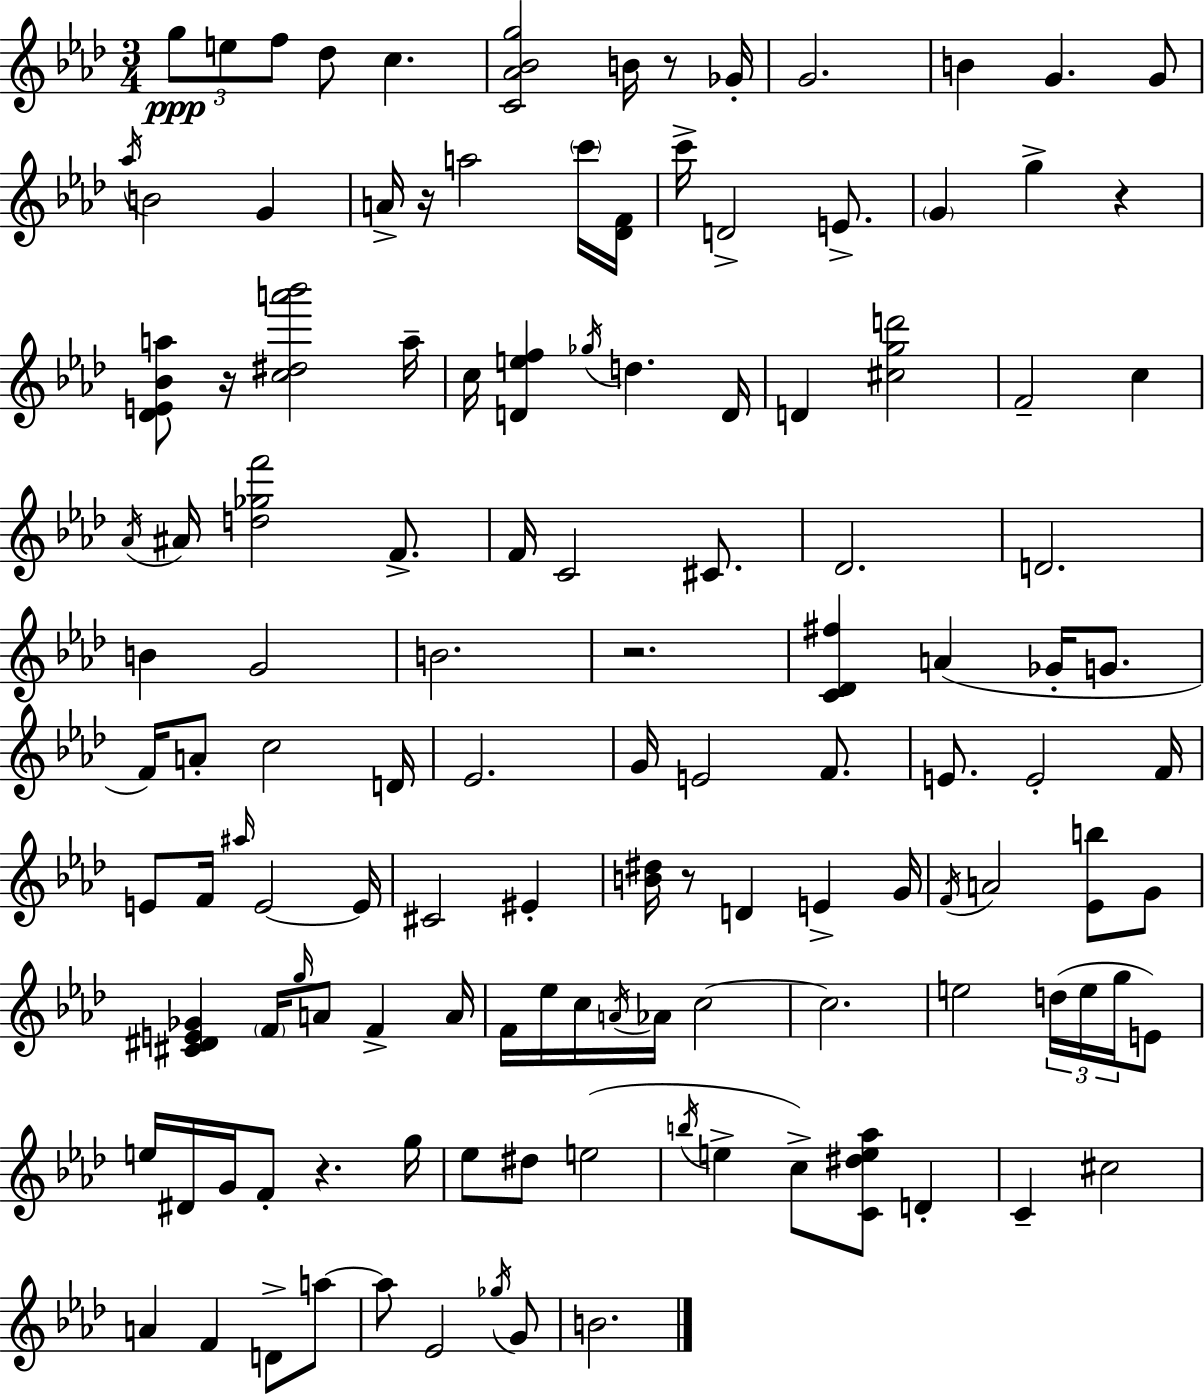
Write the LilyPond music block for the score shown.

{
  \clef treble
  \numericTimeSignature
  \time 3/4
  \key aes \major
  \tuplet 3/2 { g''8\ppp e''8 f''8 } des''8 c''4. | <c' aes' bes' g''>2 b'16 r8 ges'16-. | g'2. | b'4 g'4. g'8 | \break \acciaccatura { aes''16 } b'2 g'4 | a'16-> r16 a''2 \parenthesize c'''16 <des' f'>16 | c'''16-> d'2-> e'8.-> | \parenthesize g'4 g''4-> r4 | \break <des' e' bes' a''>8 r16 <c'' dis'' a''' bes'''>2 a''16-- | c''16 <d' e'' f''>4 \acciaccatura { ges''16 } d''4. d'16 | d'4 <cis'' g'' d'''>2 | f'2-- c''4 | \break \acciaccatura { aes'16 } ais'16 <d'' ges'' f'''>2 f'8.-> | f'16 c'2 cis'8. | des'2. | d'2. | \break b'4 g'2 | b'2. | r2. | <c' des' fis''>4 a'4( ges'16-. g'8. | \break f'16) a'8-. c''2 d'16 | ees'2. | g'16 e'2 f'8. | e'8. e'2-. f'16 | \break e'8 f'16 \grace { ais''16 } e'2~ e'16 | cis'2 eis'4-. | <b' dis''>16 r8 d'4 e'4-> g'16 | \acciaccatura { f'16 } a'2 <ees' b''>8 g'8 | \break <cis' dis' e' ges'>4 \parenthesize f'16 \grace { g''16 } a'8 f'4-> a'16 | f'16 ees''16 c''16 \acciaccatura { a'16 } aes'16 c''2~ | c''2. | e''2 \tuplet 3/2 { d''16( e''16 g''16 } e'8) | \break e''16 dis'16 g'16 f'8-. r4. g''16 | ees''8 dis''8 e''2( | \acciaccatura { b''16 } e''4-> c''8->) <c' dis'' e'' aes''>8 d'4-. | c'4-- cis''2 | \break a'4 f'4 d'8-> a''8~ | a''8 ees'2 \acciaccatura { ges''16 } g'8 | b'2. | \bar "|."
}